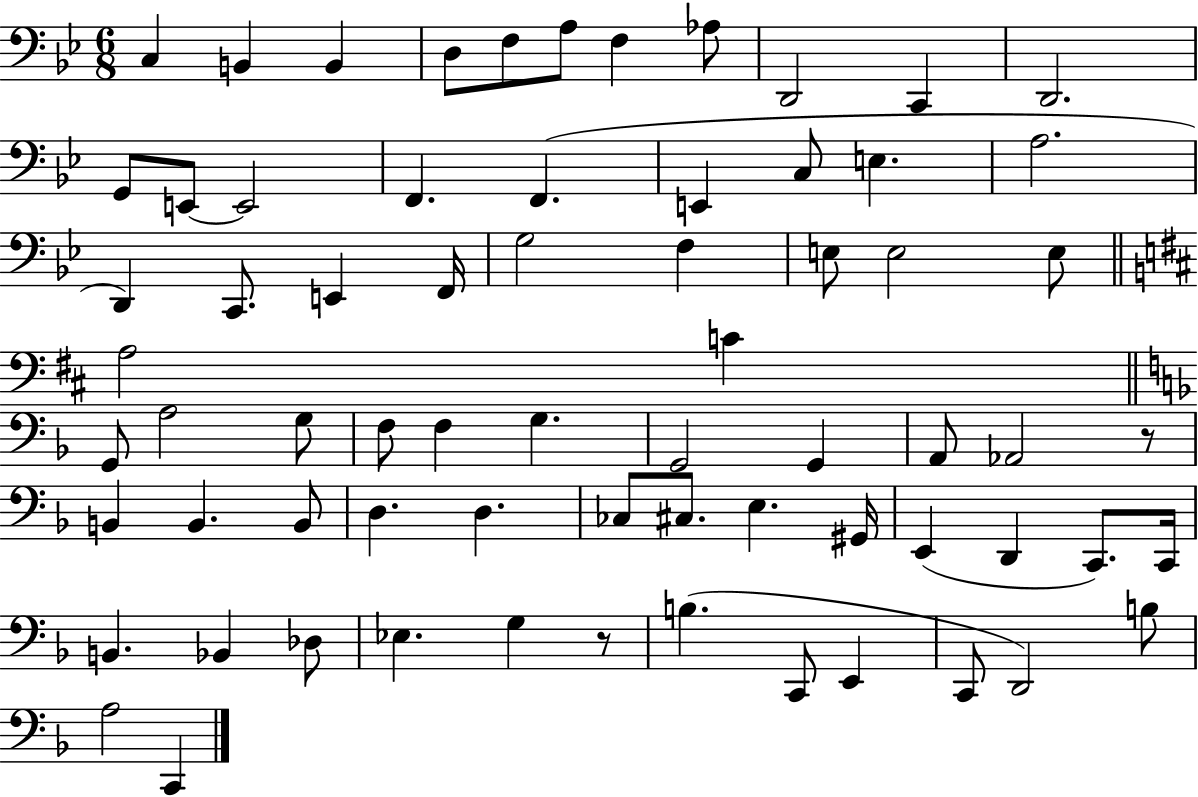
X:1
T:
M:6/8
L:1/8
K:Bb clef=bass
C,2 =B,,2 =B,,2 | D, F, A, F,2 _A, | D,,4 C,,2 | D,,6 |
G,, =E,,- =E,,4 | F,,3 (F,,3 | =E,,2 C, =E,3 | A,6 |
D,,2) C,,3/2 =E,,2 F,,/2 | G,4 F,2 | =E, =E,4 =E, ||
K:Bm clef=bass
A,4 =C2 ||
K:F clef=bass
G,, A,4 G, | F, F,2 G,3 | G,,4 G,,2 | A,, _A,,4 z |
=B,,2 =B,,3 =B,, | D,3 D,3 | _C, ^C,3/2 E,3 ^G,,/2 | (E,,2 D,,2 C,,3/2) C,,/2 |
=B,,3 _B,,2 _D, | _E,3 G,2 z | (=B,3 C,, E,,2 | C,, D,,4) =B, |
A,4 C,,2 |]